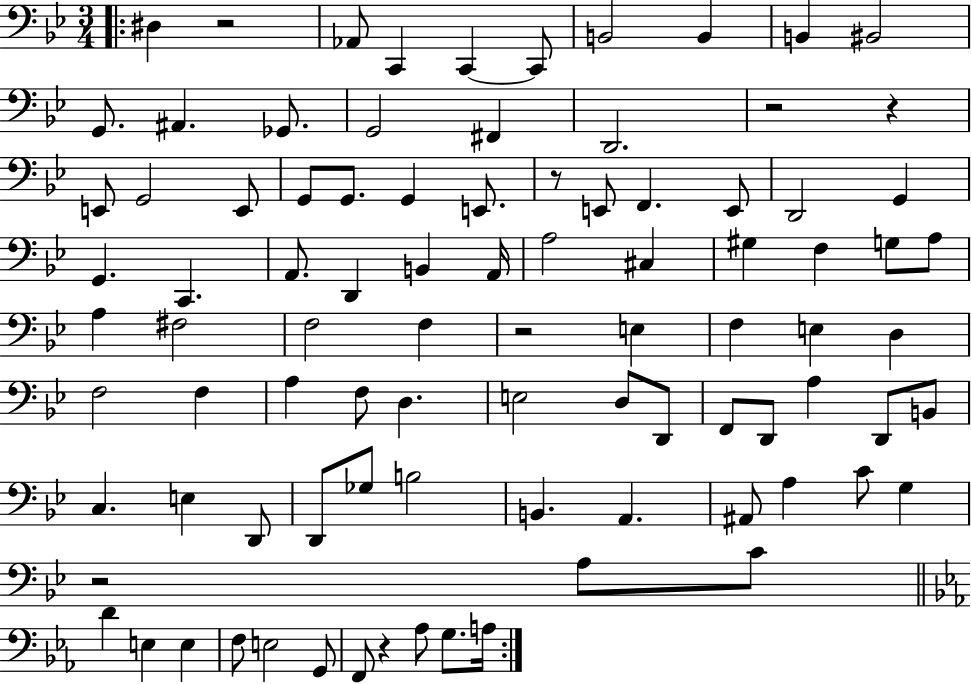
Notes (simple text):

D#3/q R/h Ab2/e C2/q C2/q C2/e B2/h B2/q B2/q B#2/h G2/e. A#2/q. Gb2/e. G2/h F#2/q D2/h. R/h R/q E2/e G2/h E2/e G2/e G2/e. G2/q E2/e. R/e E2/e F2/q. E2/e D2/h G2/q G2/q. C2/q. A2/e. D2/q B2/q A2/s A3/h C#3/q G#3/q F3/q G3/e A3/e A3/q F#3/h F3/h F3/q R/h E3/q F3/q E3/q D3/q F3/h F3/q A3/q F3/e D3/q. E3/h D3/e D2/e F2/e D2/e A3/q D2/e B2/e C3/q. E3/q D2/e D2/e Gb3/e B3/h B2/q. A2/q. A#2/e A3/q C4/e G3/q R/h A3/e C4/e D4/q E3/q E3/q F3/e E3/h G2/e F2/e R/q Ab3/e G3/e. A3/s